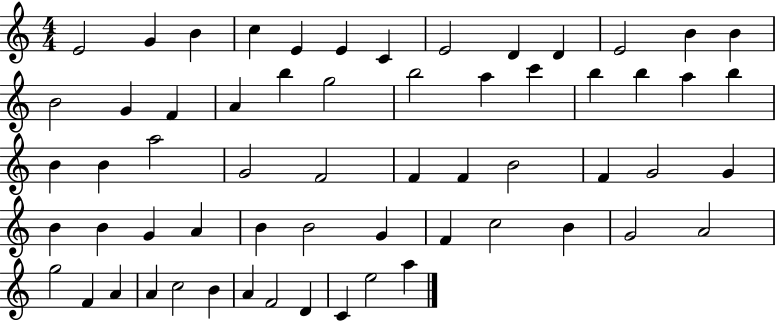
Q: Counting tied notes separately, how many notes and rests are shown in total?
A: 61